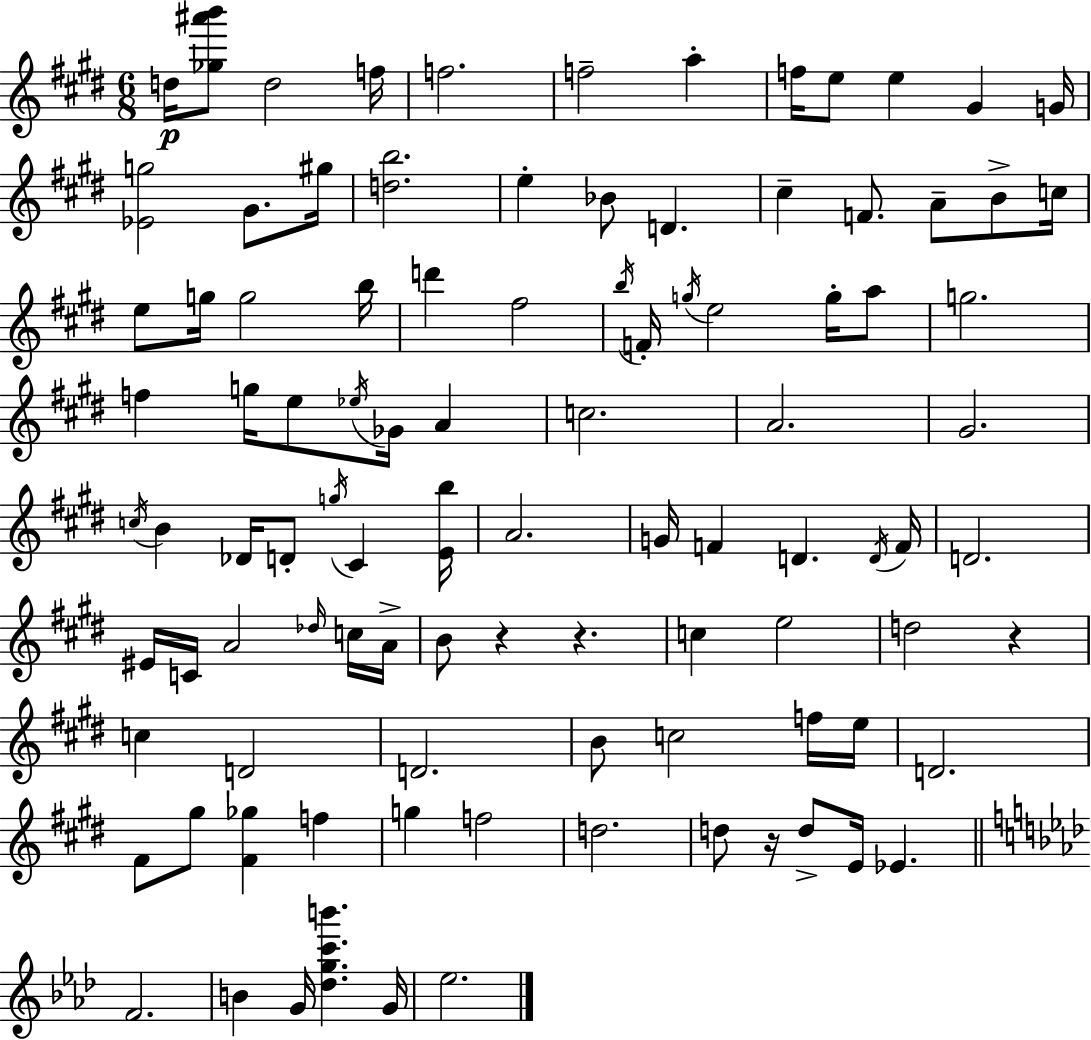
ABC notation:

X:1
T:
M:6/8
L:1/8
K:E
!p!=d/2 [_g^a'b'] =d4 =f/2 | =f6 | !tenuto!=f4 .a2 | =f/2 e e2 G2 =G/2 |
[_E=g]4 ^G3/2 ^g/2 | [=db]6 | .e2 _B =D3 | !tenuto!c2 =F3/2 !tenuto!A !accent!B =c/2 |
e =g/2 =g4 b/2 | =d'2 f4 | {/b/2} .=F/2 {/=g/2} e4 .=g/2 a | =g6 |
=f2 =g/2 e {/_e/2} _G/2 A2 | =c6 | A6 | G6 |
{/=c/2} B2 _D/2 .=D {/=g/2} ^C2 [Eb]/2 | A6 | =G/2 =F2 =D3 {/=D/2} =F/2 | =D6 |
^E/2 =C/2 A4 {_d/2} =c/2 !accent!A/2 | B z2 z3 | =c2 e4 | =d4 z2 |
=c2 =D4 | =D6 | B =c4 =f/2 e/2 | =D6 |
F g [F_g]2 =f2 | =g2 =f4 | =d6 | =d z/2 !accent!=d E/2 _E3 ||
K:Ab
F6 | =B2 G/2 [dgc'=b']3 G/2 | e6 |]